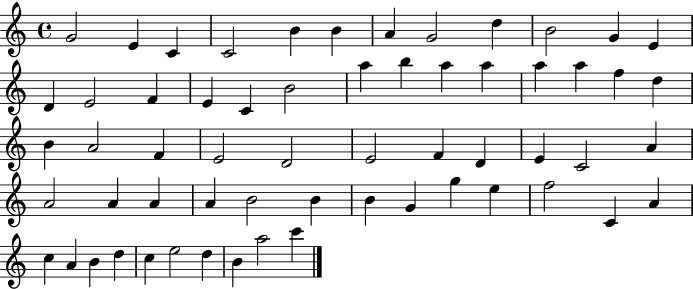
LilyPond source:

{
  \clef treble
  \time 4/4
  \defaultTimeSignature
  \key c \major
  g'2 e'4 c'4 | c'2 b'4 b'4 | a'4 g'2 d''4 | b'2 g'4 e'4 | \break d'4 e'2 f'4 | e'4 c'4 b'2 | a''4 b''4 a''4 a''4 | a''4 a''4 f''4 d''4 | \break b'4 a'2 f'4 | e'2 d'2 | e'2 f'4 d'4 | e'4 c'2 a'4 | \break a'2 a'4 a'4 | a'4 b'2 b'4 | b'4 g'4 g''4 e''4 | f''2 c'4 a'4 | \break c''4 a'4 b'4 d''4 | c''4 e''2 d''4 | b'4 a''2 c'''4 | \bar "|."
}